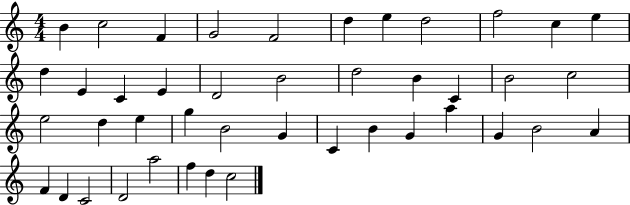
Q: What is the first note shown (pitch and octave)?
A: B4